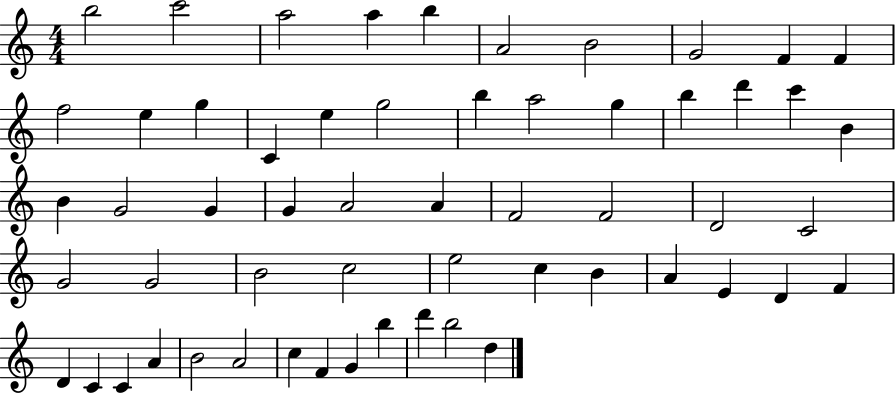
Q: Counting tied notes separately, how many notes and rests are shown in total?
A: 57